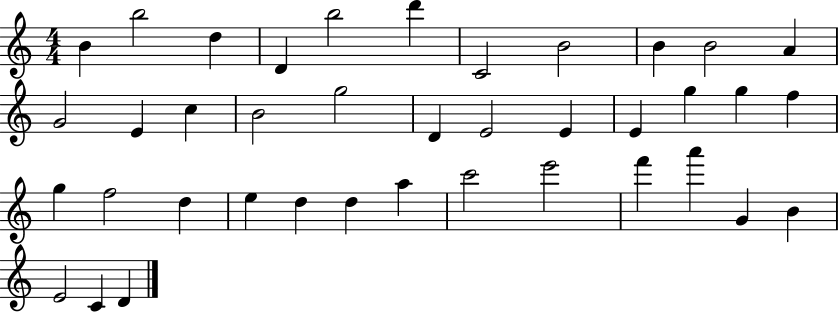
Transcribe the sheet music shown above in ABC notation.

X:1
T:
M:4/4
L:1/8
K:C
B2 b4 d2 | D2 b4 d'2 | C4 B4 | B2 B4 A2 |
G4 E2 c2 | B4 g4 | D2 E4 E2 | E2 g2 g2 f2 |
g2 f4 d2 | e2 d2 d2 a2 | c'4 e'4 | f'2 a'2 G2 B2 |
E4 C2 D2 |]